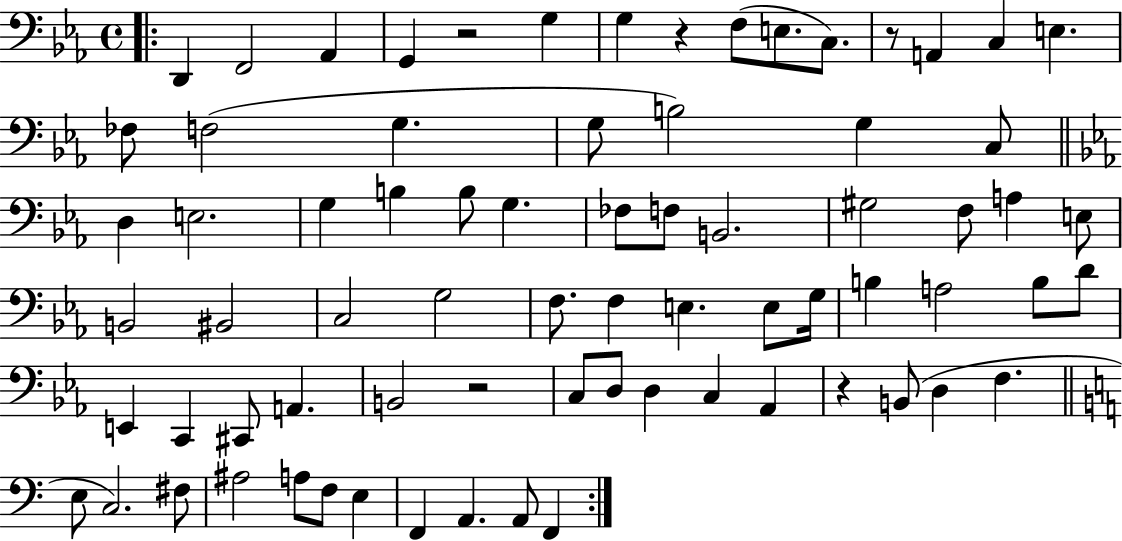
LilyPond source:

{
  \clef bass
  \time 4/4
  \defaultTimeSignature
  \key ees \major
  \repeat volta 2 { \bar ".|:" d,4 f,2 aes,4 | g,4 r2 g4 | g4 r4 f8( e8. c8.) | r8 a,4 c4 e4. | \break fes8 f2( g4. | g8 b2) g4 c8 | \bar "||" \break \key c \minor d4 e2. | g4 b4 b8 g4. | fes8 f8 b,2. | gis2 f8 a4 e8 | \break b,2 bis,2 | c2 g2 | f8. f4 e4. e8 g16 | b4 a2 b8 d'8 | \break e,4 c,4 cis,8 a,4. | b,2 r2 | c8 d8 d4 c4 aes,4 | r4 b,8( d4 f4. | \break \bar "||" \break \key c \major e8 c2.) fis8 | ais2 a8 f8 e4 | f,4 a,4. a,8 f,4 | }
}